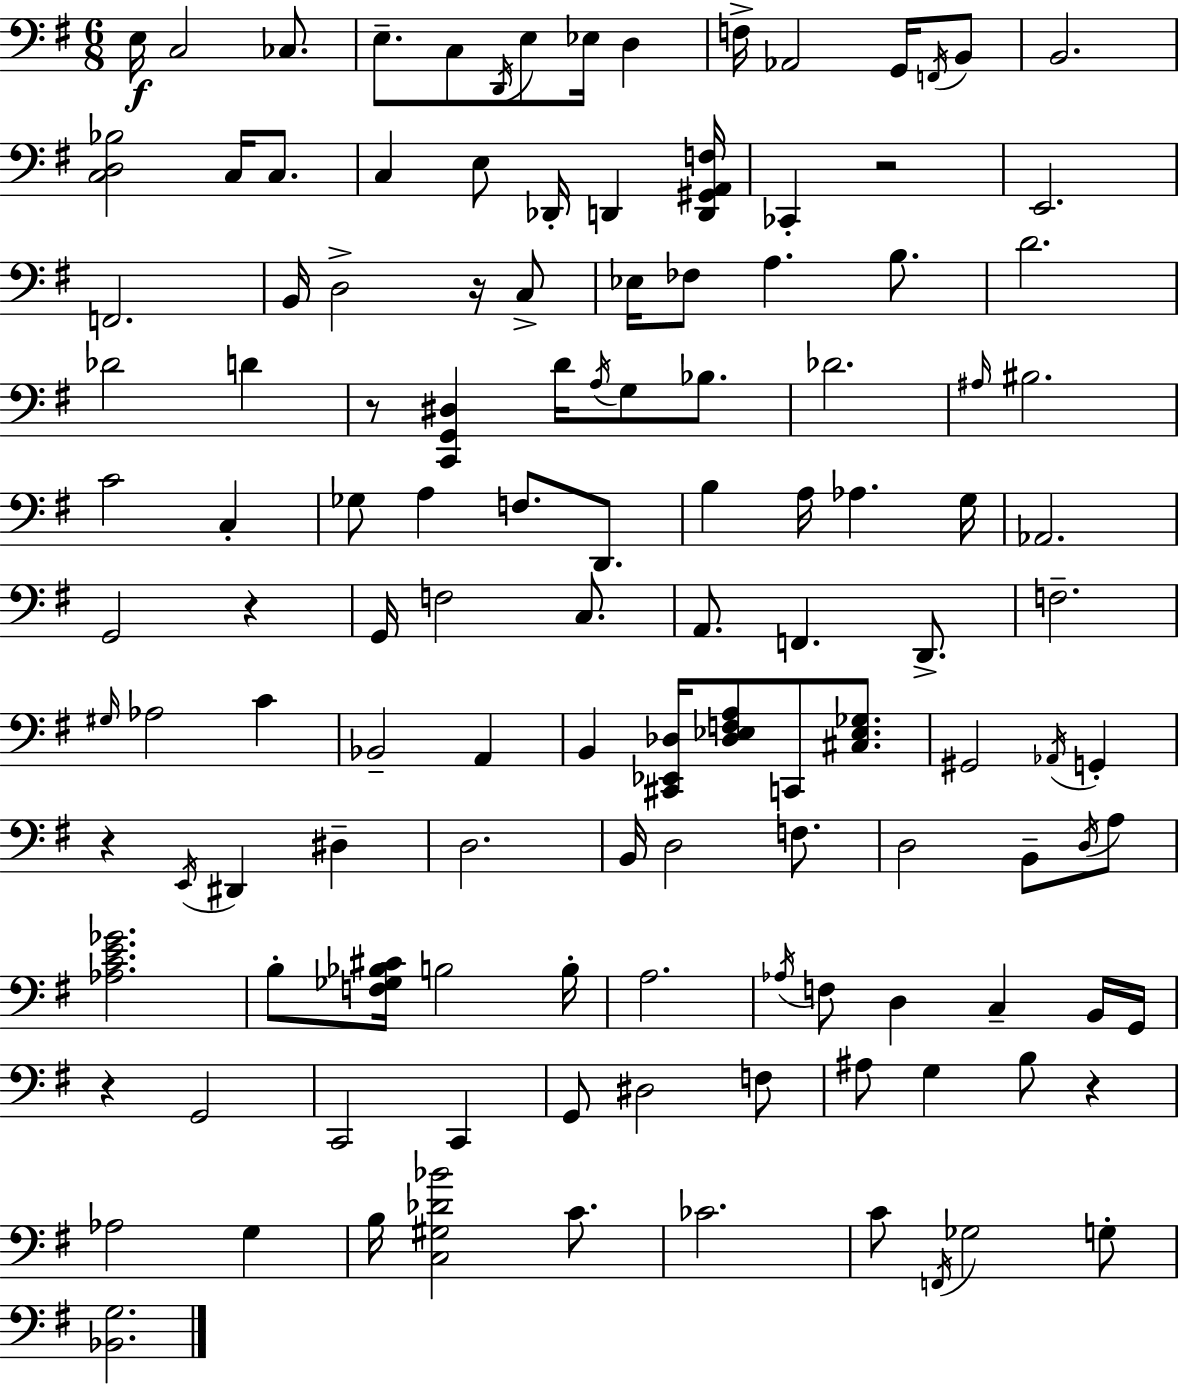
{
  \clef bass
  \numericTimeSignature
  \time 6/8
  \key e \minor
  e16\f c2 ces8. | e8.-- c8 \acciaccatura { d,16 } e8 ees16 d4 | f16-> aes,2 g,16 \acciaccatura { f,16 } b,8 | b,2. | \break <c d bes>2 c16 c8. | c4 e8 des,16-. d,4 <d, gis, a, f>16 | ces,4-. r2 | e,2. | \break f,2. | b,16 d2-> r16 c8-> | ees16 fes8 a4. b8. | d'2. | \break des'2 d'4 | r8 <c, g, dis>4 d'16 \acciaccatura { a16 } g8 bes8. | des'2. | \grace { ais16 } bis2. | \break c'2 c4-. | ges8 a4 f8. d,8. | b4 a16 aes4. g16 | aes,2. | \break g,2 r4 | g,16 f2 c8. | a,8. f,4. d,8.-> | f2.-- | \break \grace { gis16 } aes2 c'4 | bes,2-- a,4 | b,4 <cis, ees, des>16 <des ees f a>8 c,8 <cis ees ges>8. | gis,2 \acciaccatura { aes,16 } g,4-. | \break r4 \acciaccatura { e,16 } dis,4 dis4-- | d2. | b,16 d2 f8. | d2 b,8-- \acciaccatura { d16 } a8 | \break <aes c' e' ges'>2. | b8-. <f ges bes cis'>16 b2 b16-. | a2. | \acciaccatura { aes16 } f8 d4 c4-- b,16 g,16 | \break r4 g,2 | c,2 c,4 | g,8 dis2 f8 | ais8 g4 b8 r4 | \break aes2 g4 | b16 <c gis des' bes'>2 c'8. | ces'2. | c'8 \acciaccatura { f,16 } ges2 g8-. | \break <bes, g>2. | \bar "|."
}